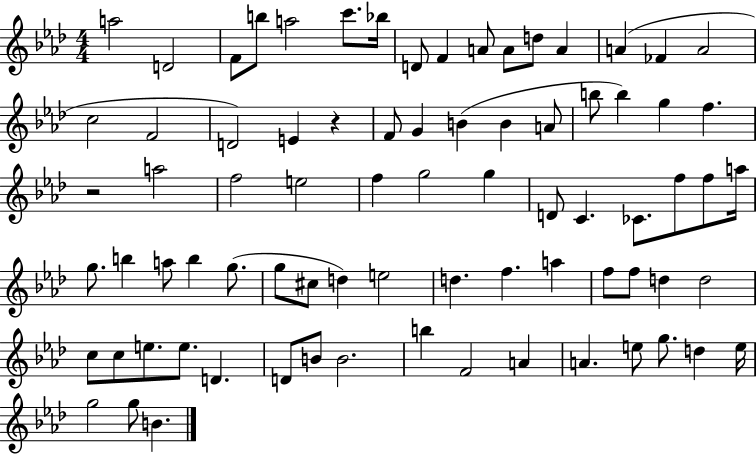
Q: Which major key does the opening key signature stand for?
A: Ab major